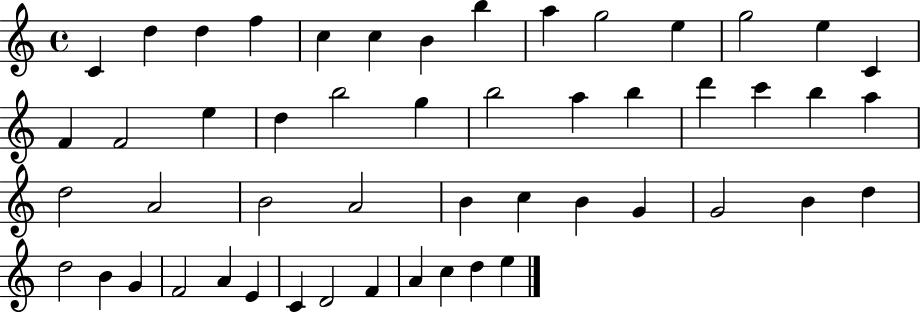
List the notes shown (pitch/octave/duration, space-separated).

C4/q D5/q D5/q F5/q C5/q C5/q B4/q B5/q A5/q G5/h E5/q G5/h E5/q C4/q F4/q F4/h E5/q D5/q B5/h G5/q B5/h A5/q B5/q D6/q C6/q B5/q A5/q D5/h A4/h B4/h A4/h B4/q C5/q B4/q G4/q G4/h B4/q D5/q D5/h B4/q G4/q F4/h A4/q E4/q C4/q D4/h F4/q A4/q C5/q D5/q E5/q